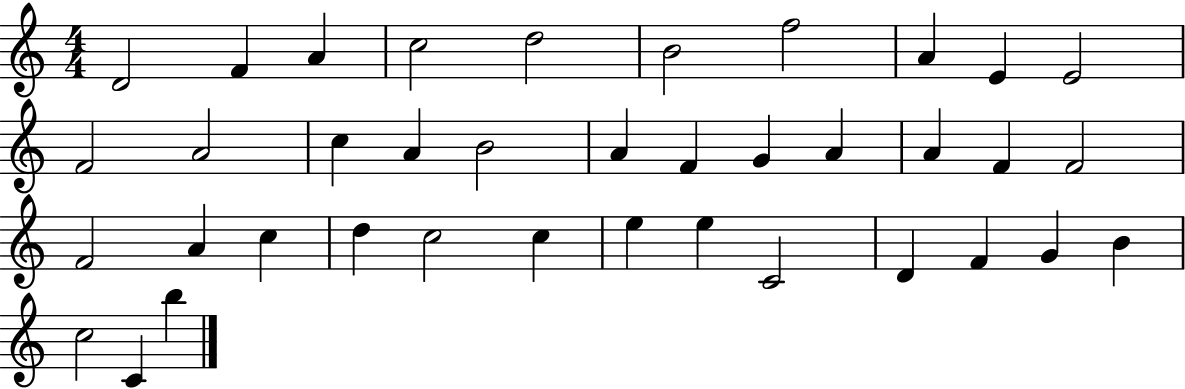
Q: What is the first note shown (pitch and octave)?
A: D4